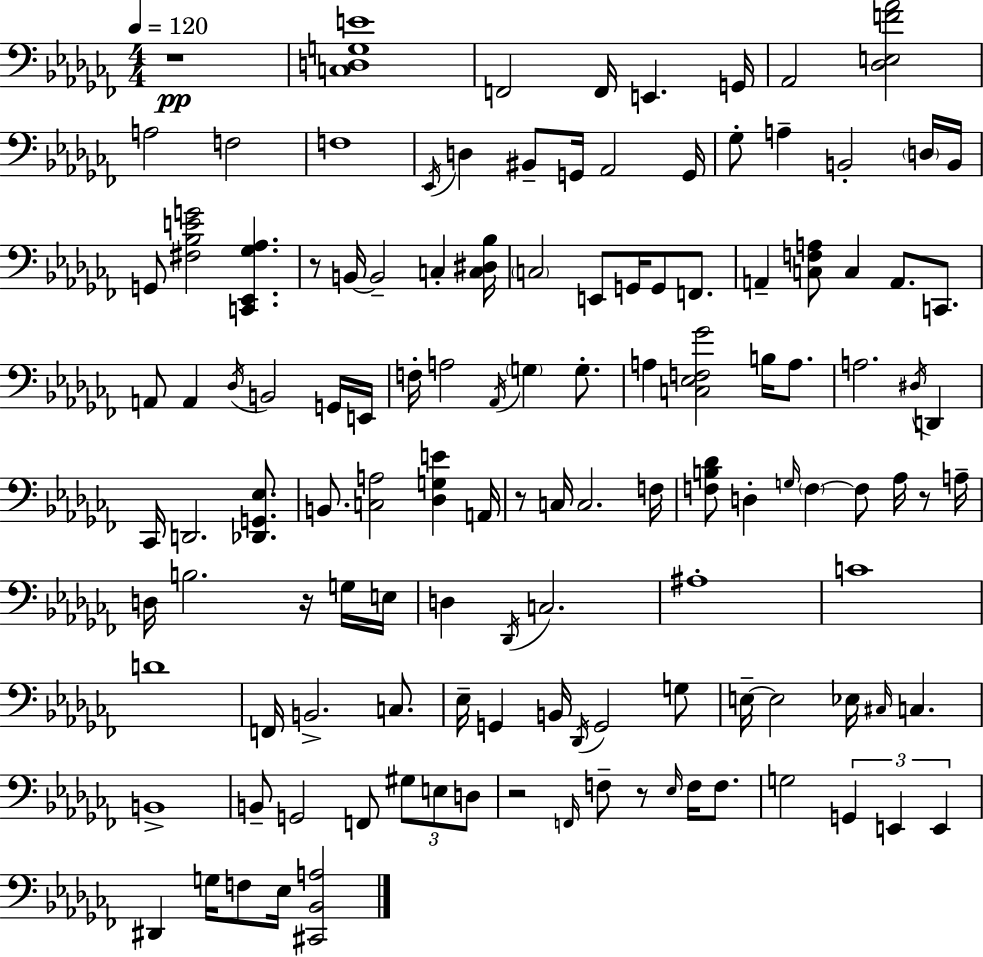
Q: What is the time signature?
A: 4/4